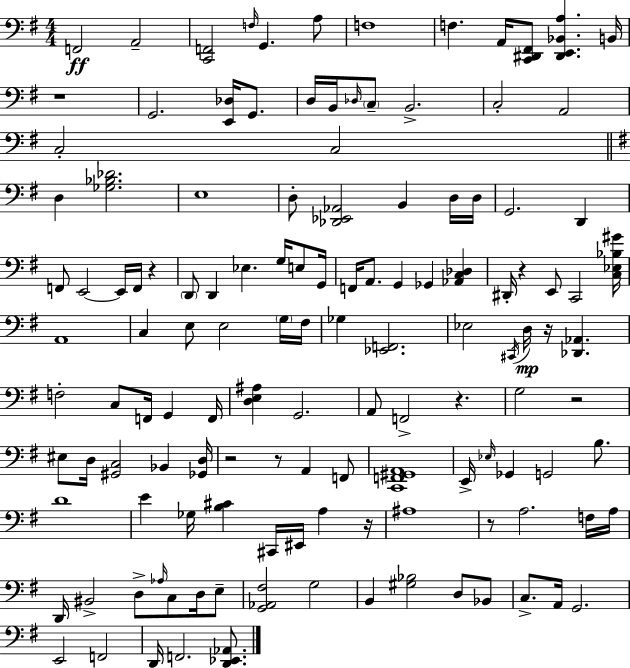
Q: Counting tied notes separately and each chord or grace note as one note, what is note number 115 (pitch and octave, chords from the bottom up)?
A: G2